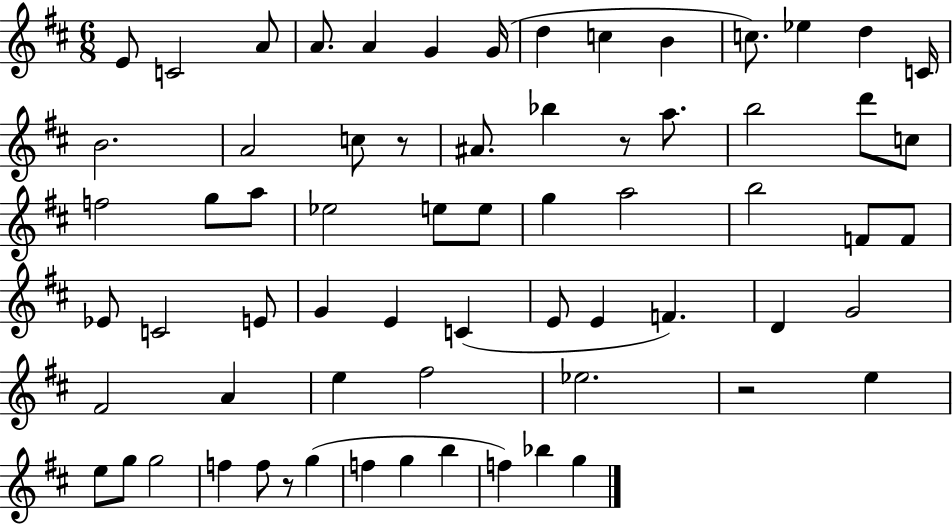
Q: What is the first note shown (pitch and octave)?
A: E4